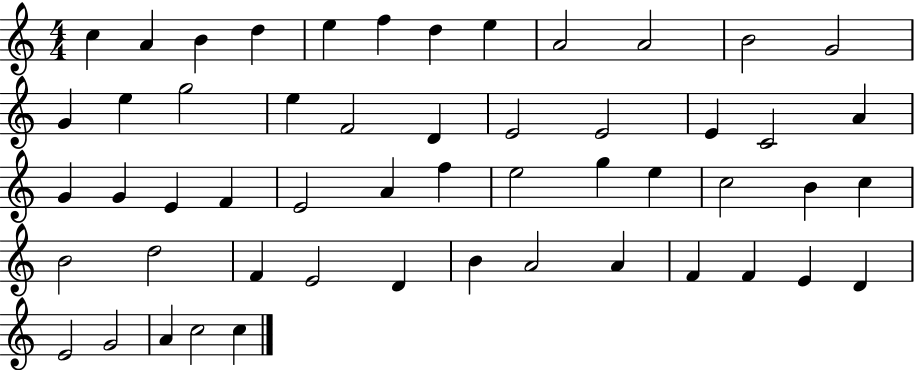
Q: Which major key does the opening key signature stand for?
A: C major